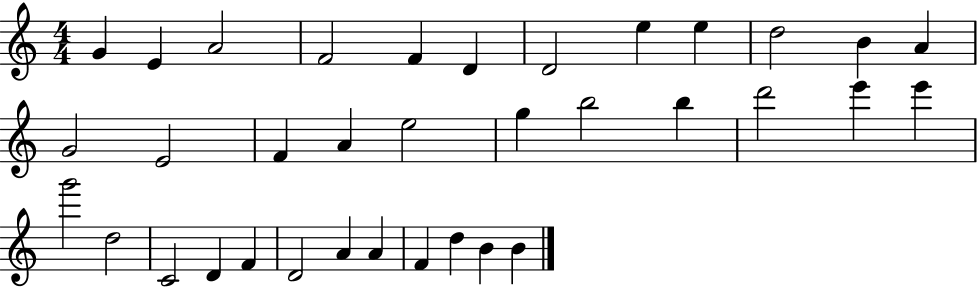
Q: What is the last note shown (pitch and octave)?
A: B4